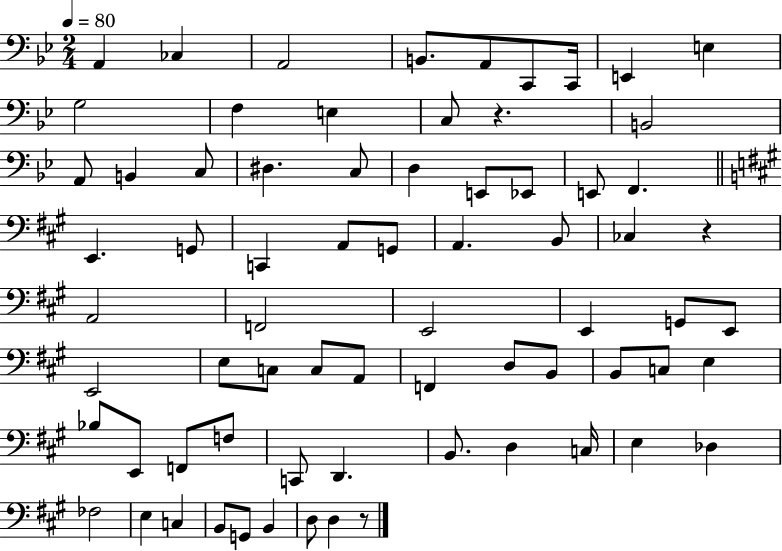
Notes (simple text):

A2/q Cb3/q A2/h B2/e. A2/e C2/e C2/s E2/q E3/q G3/h F3/q E3/q C3/e R/q. B2/h A2/e B2/q C3/e D#3/q. C3/e D3/q E2/e Eb2/e E2/e F2/q. E2/q. G2/e C2/q A2/e G2/e A2/q. B2/e Cb3/q R/q A2/h F2/h E2/h E2/q G2/e E2/e E2/h E3/e C3/e C3/e A2/e F2/q D3/e B2/e B2/e C3/e E3/q Bb3/e E2/e F2/e F3/e C2/e D2/q. B2/e. D3/q C3/s E3/q Db3/q Fb3/h E3/q C3/q B2/e G2/e B2/q D3/e D3/q R/e